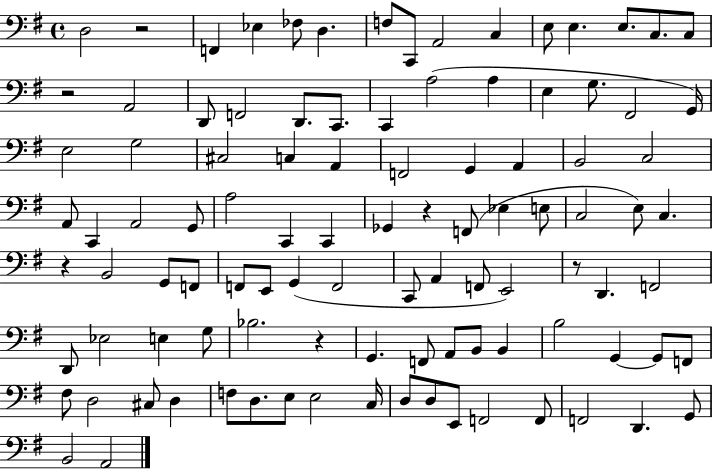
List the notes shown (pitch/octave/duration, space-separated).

D3/h R/h F2/q Eb3/q Fb3/e D3/q. F3/e C2/e A2/h C3/q E3/e E3/q. E3/e. C3/e. C3/e R/h A2/h D2/e F2/h D2/e. C2/e. C2/q A3/h A3/q E3/q G3/e. F#2/h G2/s E3/h G3/h C#3/h C3/q A2/q F2/h G2/q A2/q B2/h C3/h A2/e C2/q A2/h G2/e A3/h C2/q C2/q Gb2/q R/q F2/e Eb3/q E3/e C3/h E3/e C3/q. R/q B2/h G2/e F2/e F2/e E2/e G2/q F2/h C2/e A2/q F2/e E2/h R/e D2/q. F2/h D2/e Eb3/h E3/q G3/e Bb3/h. R/q G2/q. F2/e A2/e B2/e B2/q B3/h G2/q G2/e F2/e F#3/e D3/h C#3/e D3/q F3/e D3/e. E3/e E3/h C3/s D3/e D3/e E2/e F2/h F2/e F2/h D2/q. G2/e B2/h A2/h